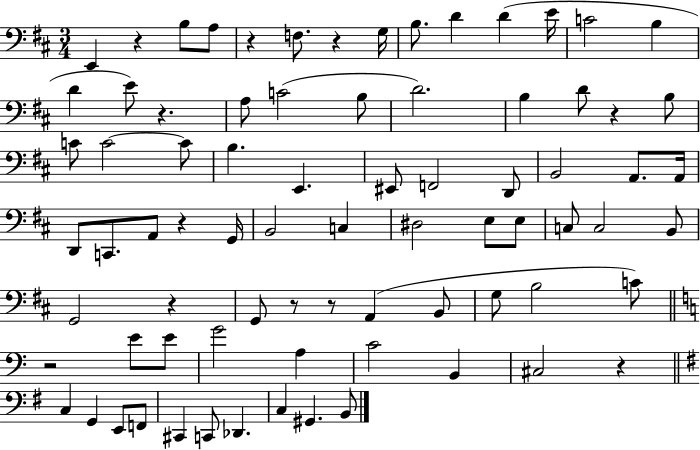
E2/q R/q B3/e A3/e R/q F3/e. R/q G3/s B3/e. D4/q D4/q E4/s C4/h B3/q D4/q E4/e R/q. A3/e C4/h B3/e D4/h. B3/q D4/e R/q B3/e C4/e C4/h C4/e B3/q. E2/q. E#2/e F2/h D2/e B2/h A2/e. A2/s D2/e C2/e. A2/e R/q G2/s B2/h C3/q D#3/h E3/e E3/e C3/e C3/h B2/e G2/h R/q G2/e R/e R/e A2/q B2/e G3/e B3/h C4/e R/h E4/e E4/e G4/h A3/q C4/h B2/q C#3/h R/q C3/q G2/q E2/e F2/e C#2/q C2/e Db2/q. C3/q G#2/q. B2/e